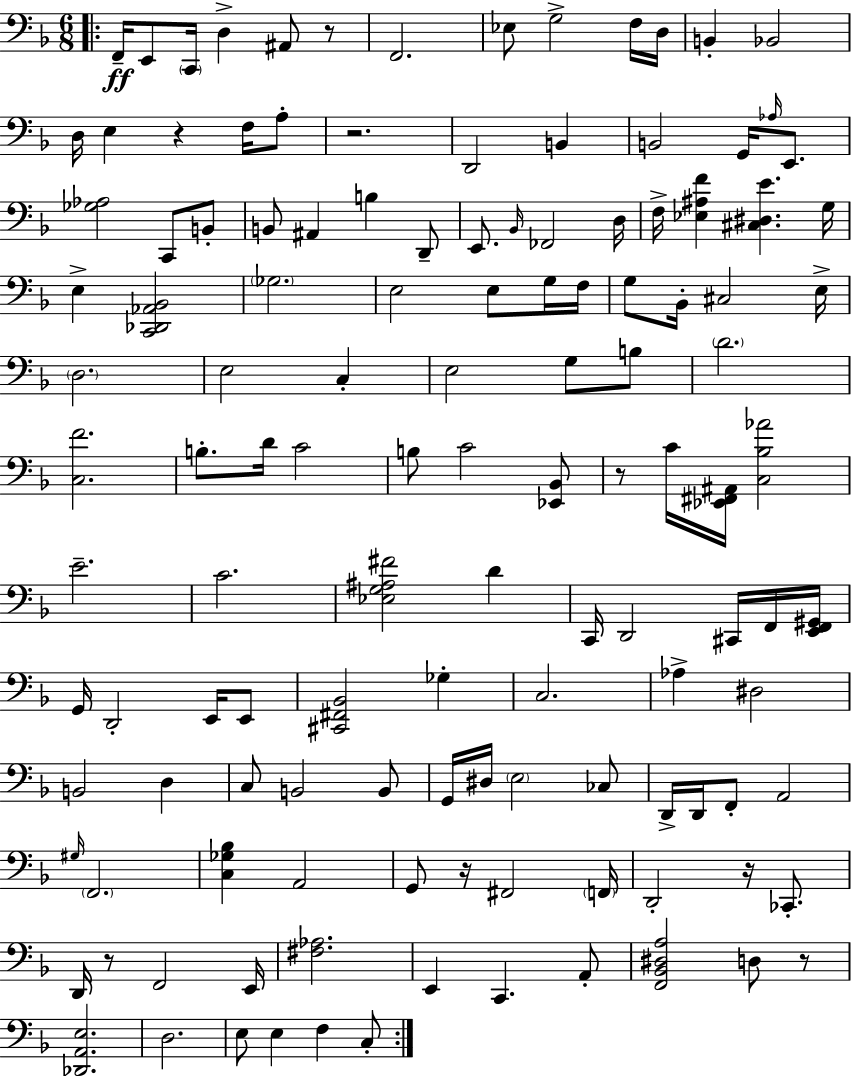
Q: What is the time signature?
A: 6/8